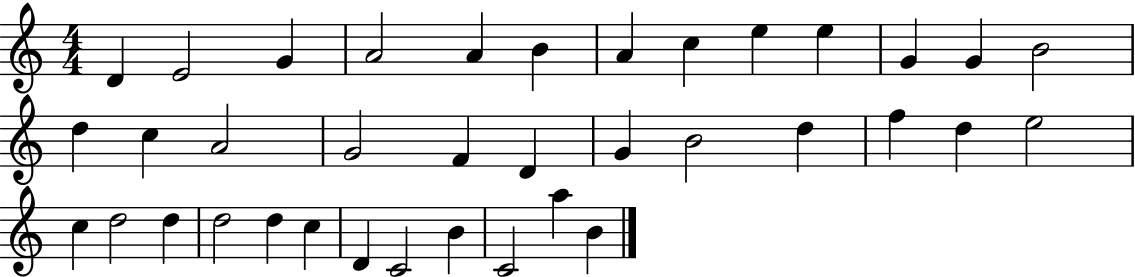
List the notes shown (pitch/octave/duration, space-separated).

D4/q E4/h G4/q A4/h A4/q B4/q A4/q C5/q E5/q E5/q G4/q G4/q B4/h D5/q C5/q A4/h G4/h F4/q D4/q G4/q B4/h D5/q F5/q D5/q E5/h C5/q D5/h D5/q D5/h D5/q C5/q D4/q C4/h B4/q C4/h A5/q B4/q